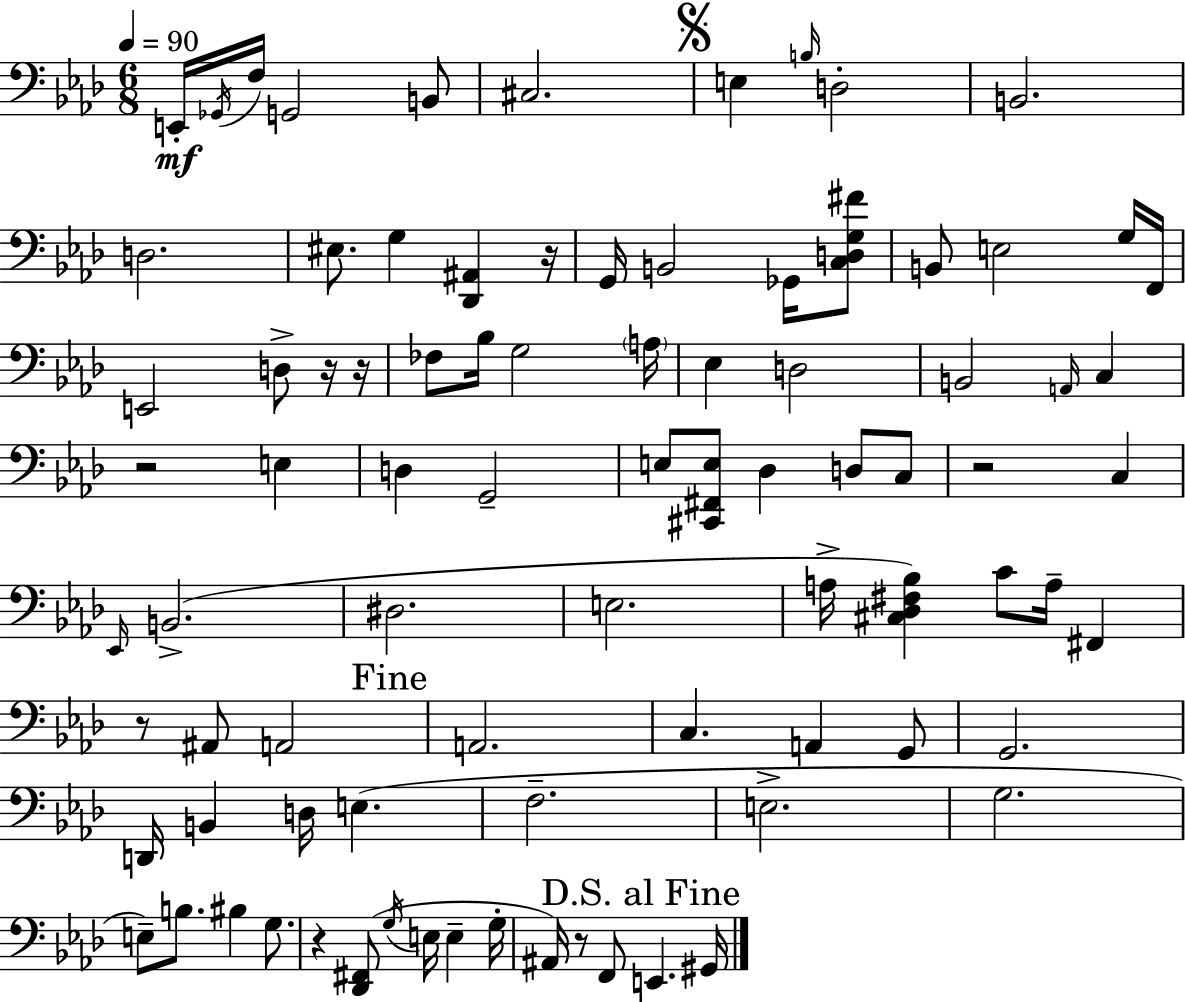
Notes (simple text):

E2/s {Gb2/s} F3/s G2/h B2/e C#3/h. E3/q {B3/s} D3/h B2/h. D3/h. E#3/e. G3/q [Db2,A#2]/q R/s G2/s B2/h Gb2/s [C3,D3,G3,F#4]/e B2/e E3/h G3/s F2/s E2/h D3/e R/s R/s Fb3/e Bb3/s G3/h A3/s Eb3/q D3/h B2/h {A2/s} C3/q R/h E3/q D3/q G2/h E3/e [C#2,F#2,E3]/e Db3/q D3/e C3/e R/h C3/q {Eb2/s} B2/h. D#3/h. E3/h. A3/s [C#3,Db3,F#3,Bb3]/q C4/e A3/s F#2/q R/e A#2/e A2/h A2/h. C3/q. A2/q G2/e G2/h. D2/s B2/q D3/s E3/q. F3/h. E3/h. G3/h. E3/e B3/e. B#3/q G3/e. R/q [Db2,F#2]/e {G3/s} E3/s E3/q G3/s A#2/s R/e F2/e E2/q. G#2/s